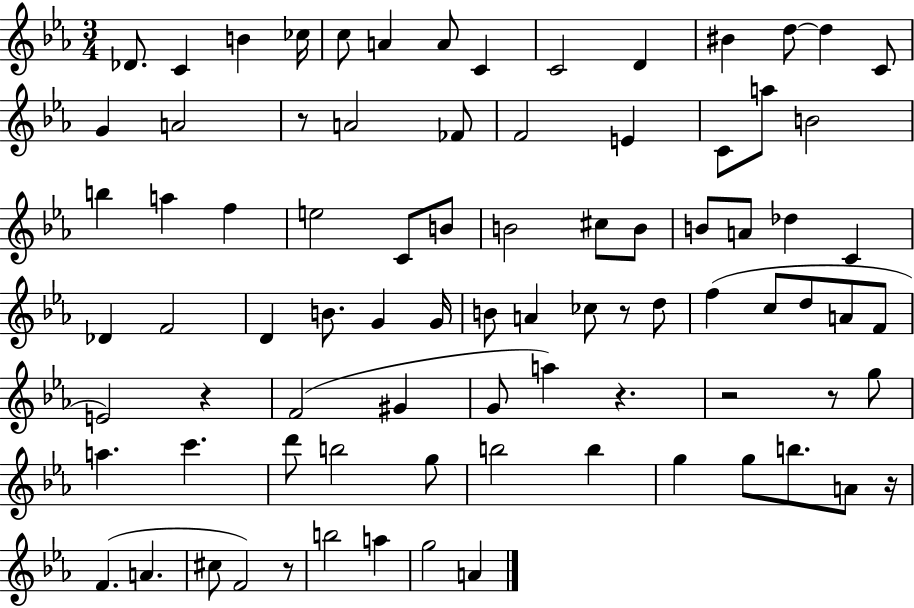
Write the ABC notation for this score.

X:1
T:
M:3/4
L:1/8
K:Eb
_D3/2 C2 =B2 _c/2 | c =A2 =A C2 | C4 D2 | ^B2 d- d2 C |
G2 =A4 | z =A4 _F | F4 =E2 | C =a =B4 |
=b2 =a2 f2 | =e4 C =B | =B4 ^c =B | =B =A _d2 C2 |
_D2 F4 | D2 =B3/2 G2 G/2 | =B =A2 _c z d | (f2 c d =A F |
=E4) z2 | (F4 ^G2 | G =a2) z3 | z4 z g |
=a3 c'3 | d' =b4 g | =b4 =b2 | g2 g =b3/2 =A z/2 |
(F3 =A3 | ^c F4) z | =b4 =a2 | g4 =A2 |]